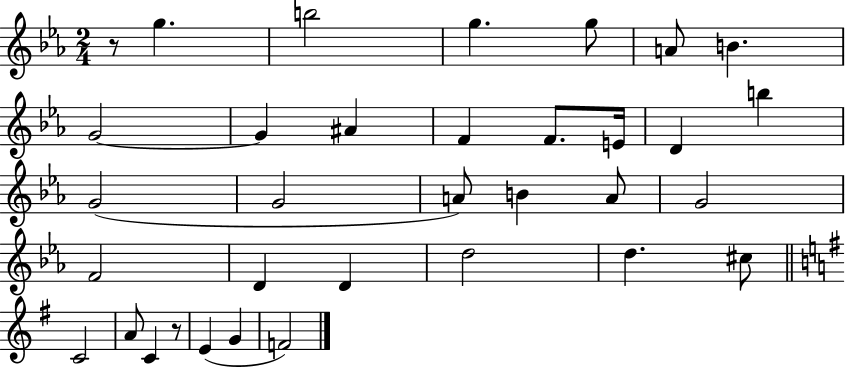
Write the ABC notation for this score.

X:1
T:
M:2/4
L:1/8
K:Eb
z g3 | =b4 | g3 g | =A =B3 |
G4- | G2 ^A2 | F2 F3/2 =E/2 | D2 =b2 |
(G4 | G4 | =A) =B2 =A | G4 |
F4 | D2 D2 | d4 | d3 ^c ||
K:G
C4 | A C2 z | (E2 G2 | =F4) |]